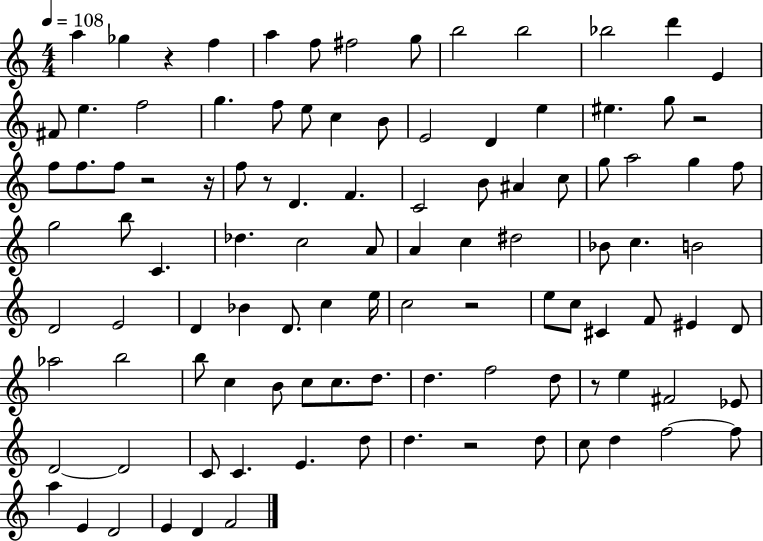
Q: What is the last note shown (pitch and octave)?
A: F4